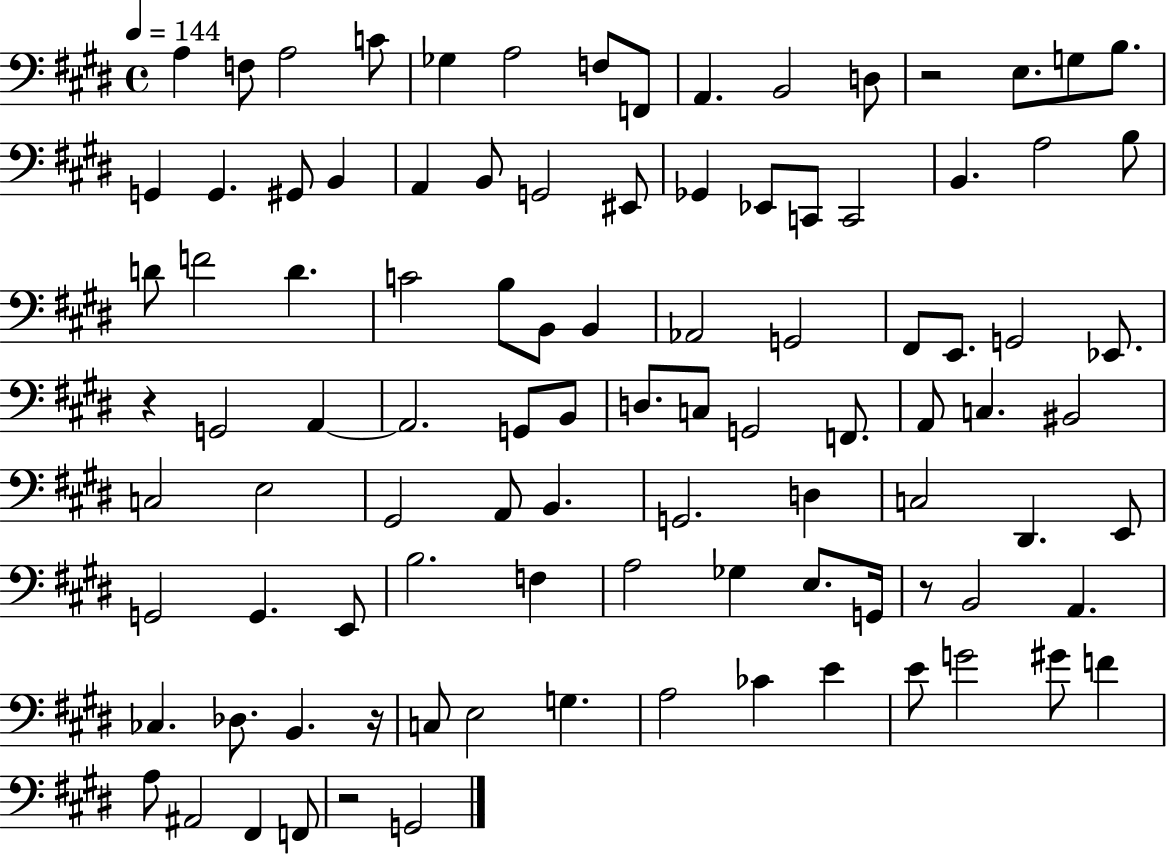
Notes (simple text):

A3/q F3/e A3/h C4/e Gb3/q A3/h F3/e F2/e A2/q. B2/h D3/e R/h E3/e. G3/e B3/e. G2/q G2/q. G#2/e B2/q A2/q B2/e G2/h E#2/e Gb2/q Eb2/e C2/e C2/h B2/q. A3/h B3/e D4/e F4/h D4/q. C4/h B3/e B2/e B2/q Ab2/h G2/h F#2/e E2/e. G2/h Eb2/e. R/q G2/h A2/q A2/h. G2/e B2/e D3/e. C3/e G2/h F2/e. A2/e C3/q. B#2/h C3/h E3/h G#2/h A2/e B2/q. G2/h. D3/q C3/h D#2/q. E2/e G2/h G2/q. E2/e B3/h. F3/q A3/h Gb3/q E3/e. G2/s R/e B2/h A2/q. Cb3/q. Db3/e. B2/q. R/s C3/e E3/h G3/q. A3/h Cb4/q E4/q E4/e G4/h G#4/e F4/q A3/e A#2/h F#2/q F2/e R/h G2/h